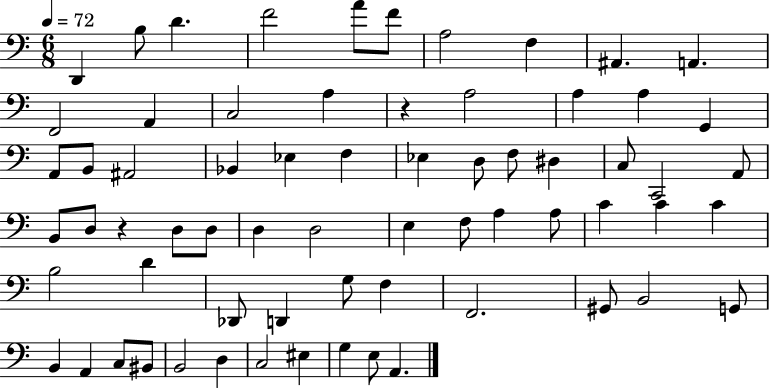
{
  \clef bass
  \numericTimeSignature
  \time 6/8
  \key c \major
  \tempo 4 = 72
  d,4 b8 d'4. | f'2 a'8 f'8 | a2 f4 | ais,4. a,4. | \break f,2 a,4 | c2 a4 | r4 a2 | a4 a4 g,4 | \break a,8 b,8 ais,2 | bes,4 ees4 f4 | ees4 d8 f8 dis4 | c8 c,2 a,8 | \break b,8 d8 r4 d8 d8 | d4 d2 | e4 f8 a4 a8 | c'4 c'4 c'4 | \break b2 d'4 | des,8 d,4 g8 f4 | f,2. | gis,8 b,2 g,8 | \break b,4 a,4 c8 bis,8 | b,2 d4 | c2 eis4 | g4 e8 a,4. | \break \bar "|."
}